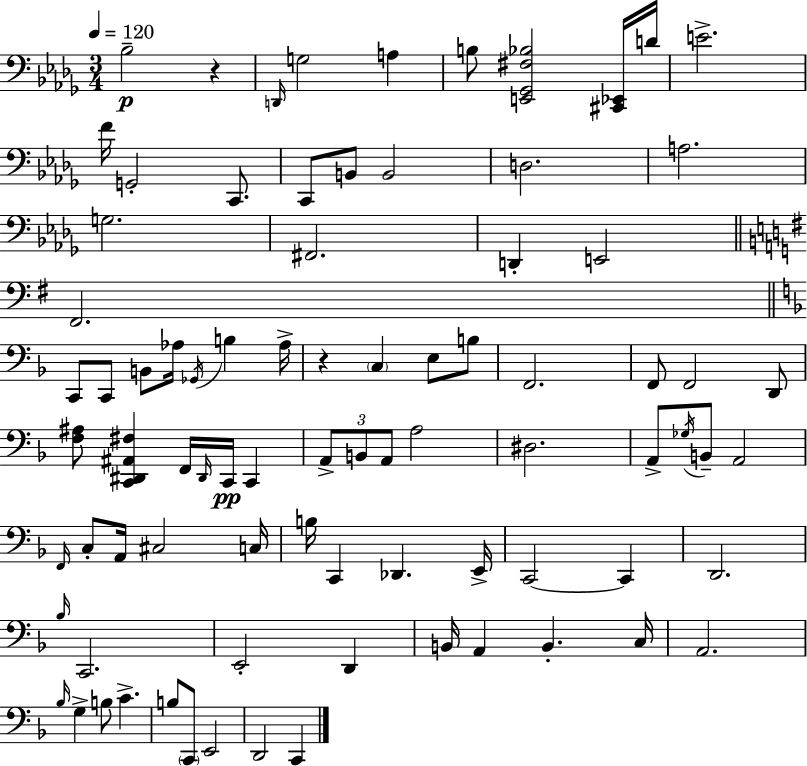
X:1
T:
M:3/4
L:1/8
Q:1/4=120
K:Bbm clef=bass
!p!!tenuto!B,4 z2 | {=D,,/2} =G,4 =A,2 | =B, [=E,,G,,^F,_B,]4 [^C,,_E,,]/2 =D/2 | !accent!=E6 |
F/2 .=G,,4 C,,3/2 | C,, =B,, =B,,4 | =D,6 | =A,6 |
=G,6 | ^F,,6 | .=D,,2 =E,,4 ||
K:Em clef=bass
F,,6 ||
K:F clef=bass
C,, C,, =B,, _A,/2 {/_G,,/2} =B,2 !accent!_A,/2 | z2 C,2 E, =B, | F,,6 | F,, F,,4 D,, |
[F,^A,] [C,,^D,,^A,,^F,]2 =F,,/2 {^D,,/2} !pp!C,,/2 C,,2 | (3!accent!A,, =B,, A,, A,4 | ^D,6 | !accent!A,, {/_G,/2} !tenuto!=B,, A,,4 |
{F,,/2} .C, A,,/2 ^C,4 =C,/2 | =B,/2 C,,2 _D,,3 !accent!E,,/2 | C,,4- C,,2 | D,,6 |
{B,/2} C,,6 | .E,,4 D,,2 | =B,,/2 A,,2 .=B,,3 C,/2 | A,,6 |
{B,/2} !accent!G,2 =B, !accent!C3 | =B, C,, E,,4 | D,,4 C,,2 |]